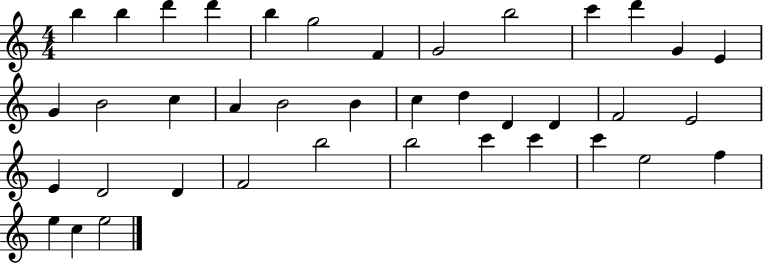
{
  \clef treble
  \numericTimeSignature
  \time 4/4
  \key c \major
  b''4 b''4 d'''4 d'''4 | b''4 g''2 f'4 | g'2 b''2 | c'''4 d'''4 g'4 e'4 | \break g'4 b'2 c''4 | a'4 b'2 b'4 | c''4 d''4 d'4 d'4 | f'2 e'2 | \break e'4 d'2 d'4 | f'2 b''2 | b''2 c'''4 c'''4 | c'''4 e''2 f''4 | \break e''4 c''4 e''2 | \bar "|."
}